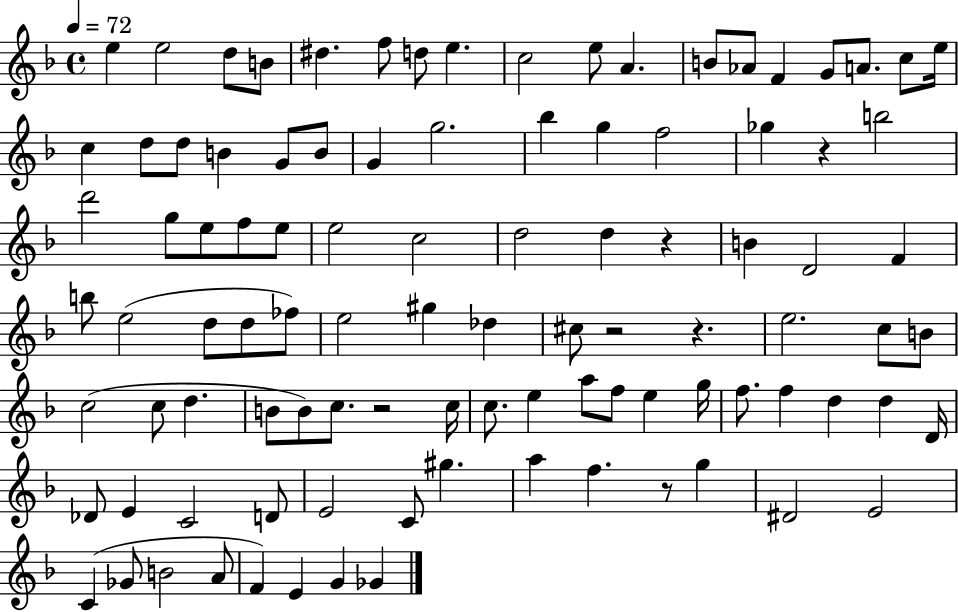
E5/q E5/h D5/e B4/e D#5/q. F5/e D5/e E5/q. C5/h E5/e A4/q. B4/e Ab4/e F4/q G4/e A4/e. C5/e E5/s C5/q D5/e D5/e B4/q G4/e B4/e G4/q G5/h. Bb5/q G5/q F5/h Gb5/q R/q B5/h D6/h G5/e E5/e F5/e E5/e E5/h C5/h D5/h D5/q R/q B4/q D4/h F4/q B5/e E5/h D5/e D5/e Fb5/e E5/h G#5/q Db5/q C#5/e R/h R/q. E5/h. C5/e B4/e C5/h C5/e D5/q. B4/e B4/e C5/e. R/h C5/s C5/e. E5/q A5/e F5/e E5/q G5/s F5/e. F5/q D5/q D5/q D4/s Db4/e E4/q C4/h D4/e E4/h C4/e G#5/q. A5/q F5/q. R/e G5/q D#4/h E4/h C4/q Gb4/e B4/h A4/e F4/q E4/q G4/q Gb4/q